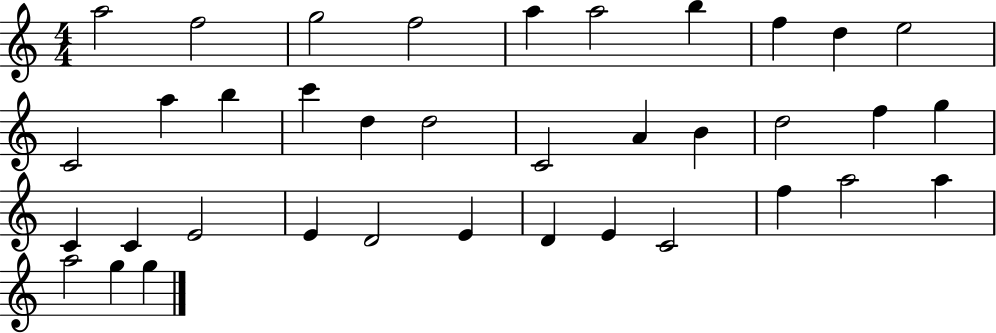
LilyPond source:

{
  \clef treble
  \numericTimeSignature
  \time 4/4
  \key c \major
  a''2 f''2 | g''2 f''2 | a''4 a''2 b''4 | f''4 d''4 e''2 | \break c'2 a''4 b''4 | c'''4 d''4 d''2 | c'2 a'4 b'4 | d''2 f''4 g''4 | \break c'4 c'4 e'2 | e'4 d'2 e'4 | d'4 e'4 c'2 | f''4 a''2 a''4 | \break a''2 g''4 g''4 | \bar "|."
}